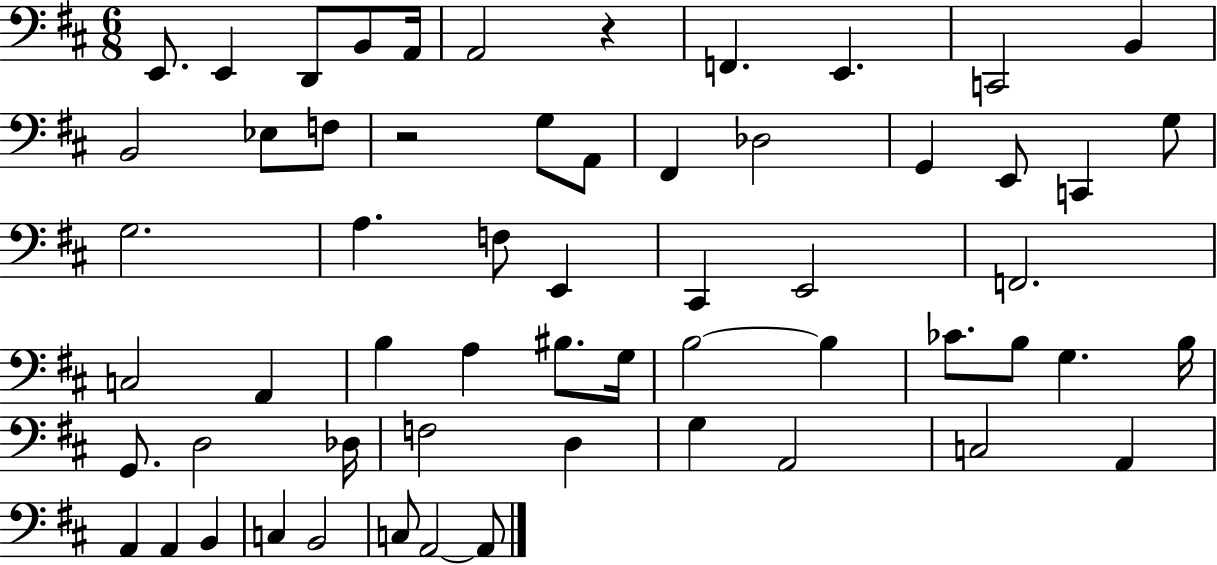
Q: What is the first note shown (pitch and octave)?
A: E2